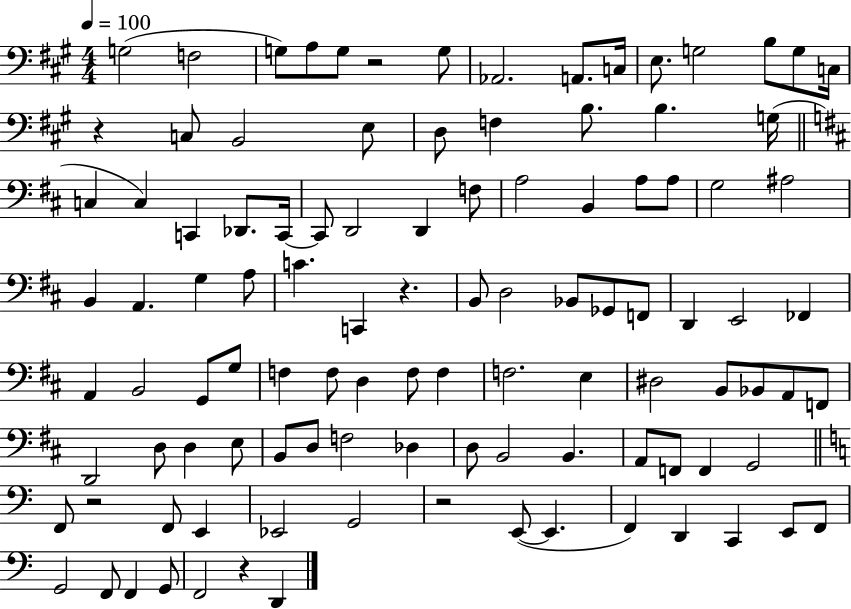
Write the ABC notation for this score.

X:1
T:
M:4/4
L:1/8
Q:1/4=100
K:A clef=bass
(=G,4 =F,4 | =G,) A, =G, z4 =G, | _A,,6 =A,,3/2 =C,/2 | E,3/2 =G,4 B, =G, =C,/2 |
z2 =C, B,,4 E, | D, =F,2 B,3/2 B,3 (=G,/2 ||
K:Bm clef=bass
=C,2 =C,2) =C,,2 _D,,3/2 =C,,/2- | =C,, D,,4 D,,2 =F, | A,4 B,,2 A, A, | G,4 ^A,4 |
B,,2 A,,3 G,2 A, | =C3 =C,,2 z3 | B,, D,4 _B,, _G,, =F,, | D,,2 E,,4 _F,,2 |
A,,2 B,,4 G,, G, | =F,2 =F, D,2 =F, =F,2 | =F,6 E,2 | ^D,4 B,, _B,, A,, =F,, |
D,,4 D, D,2 E, | B,, D, =F,4 _D,2 | D, B,,4 B,,3 | A,, =F,, =F,,2 G,,4 ||
K:C clef=bass
F,, z4 F,, E,,2 | _E,,4 G,,4 | z4 (E,,- E,,3 | F,,2) D,,2 C,,2 E,, F,, |
G,,4 F,, F,,2 G,, | F,,4 z2 D,,2 |]